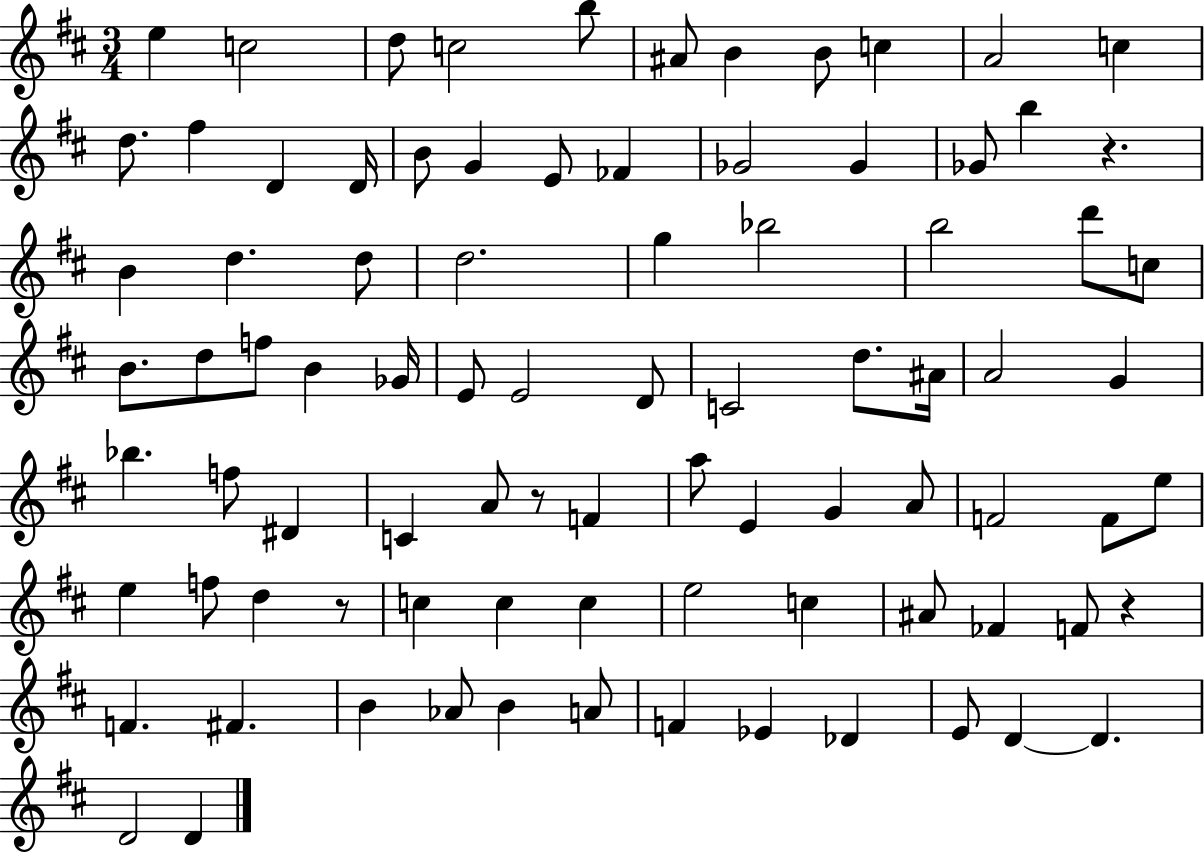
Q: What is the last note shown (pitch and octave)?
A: D4